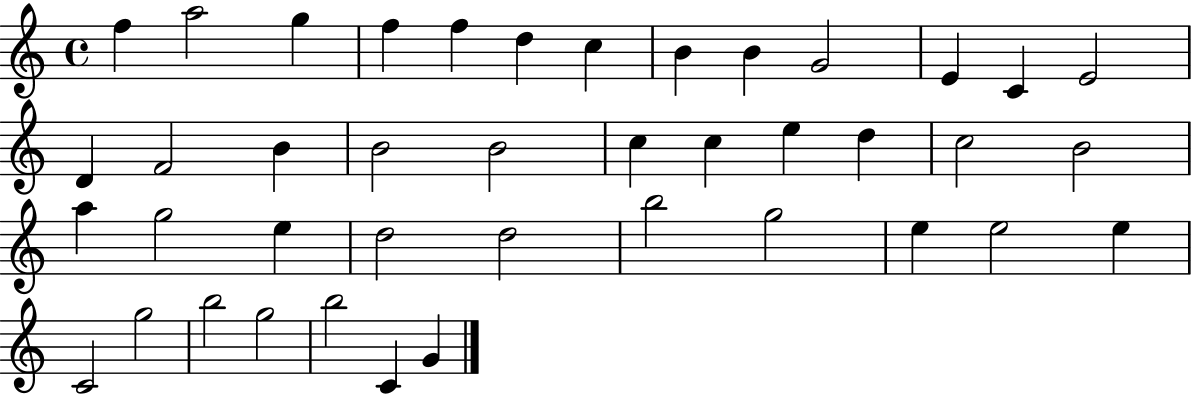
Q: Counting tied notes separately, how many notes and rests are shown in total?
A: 41